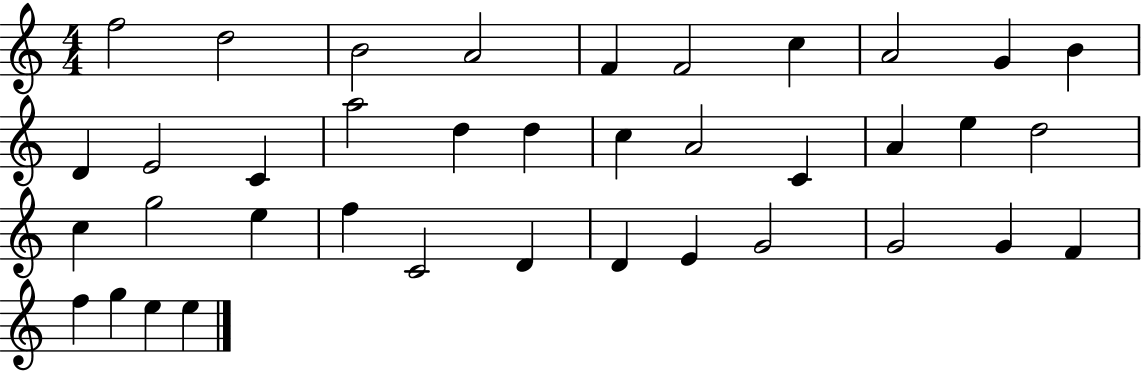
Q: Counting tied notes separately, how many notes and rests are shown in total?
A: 38